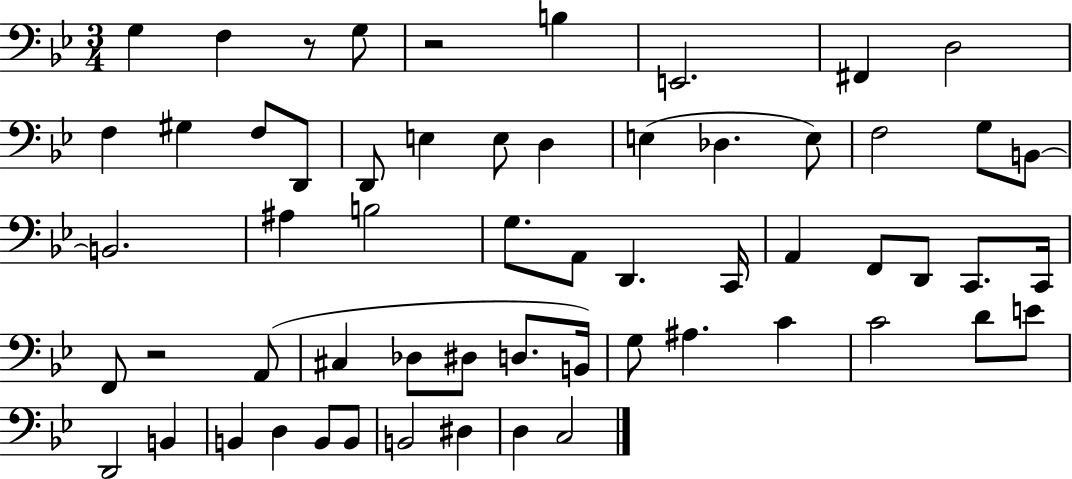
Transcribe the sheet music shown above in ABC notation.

X:1
T:
M:3/4
L:1/8
K:Bb clef=bass
G,2 F,2 z G, | z4 =B,2 | =E,,6 | ^F,,2 D,4 |
F,2 ^G,2 F, D,, | D,, =E,2 =E, D,2 | (=E,2 _D,3 =E,) | F,4 G, =B,,- |
=B,,6 | ^A,2 =B,4 | G,3/2 A,, D,,3 C,,/2 | A,,2 F,, D,, C,,3/2 C,,/2 |
F,, z4 (A,, | ^C,2 _D, ^D, =D,3/2 =B,,/2) | G, ^A,3 C2 | C4 D =E |
D,,4 =B,,2 | =B,,2 D,2 =B,, =B,, | =B,,4 ^D,2 | D,2 C,4 |]